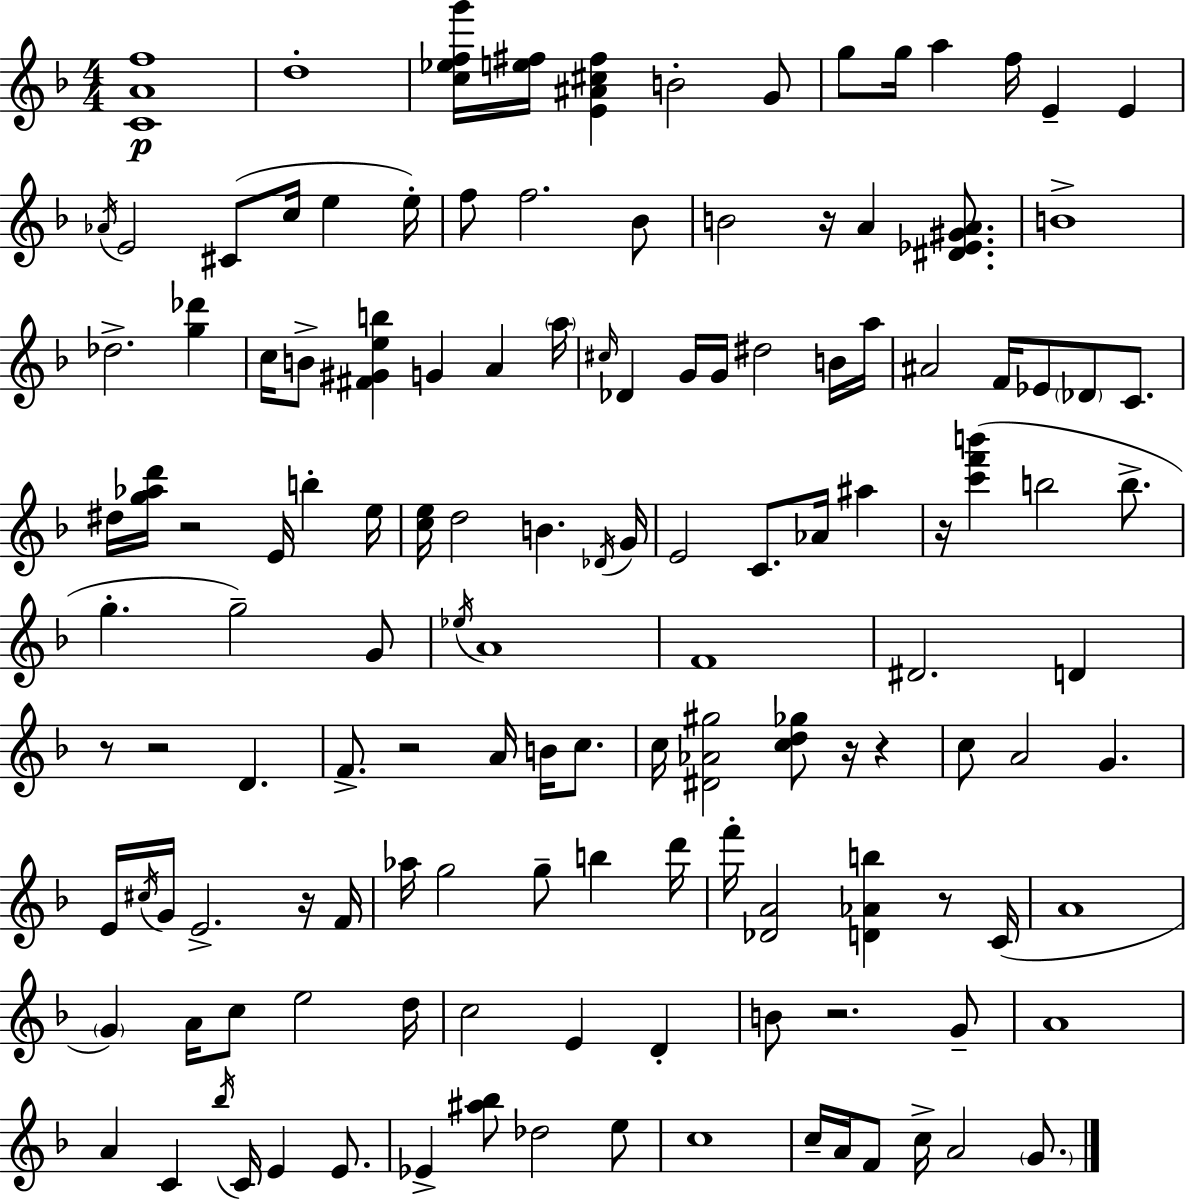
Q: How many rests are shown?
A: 11